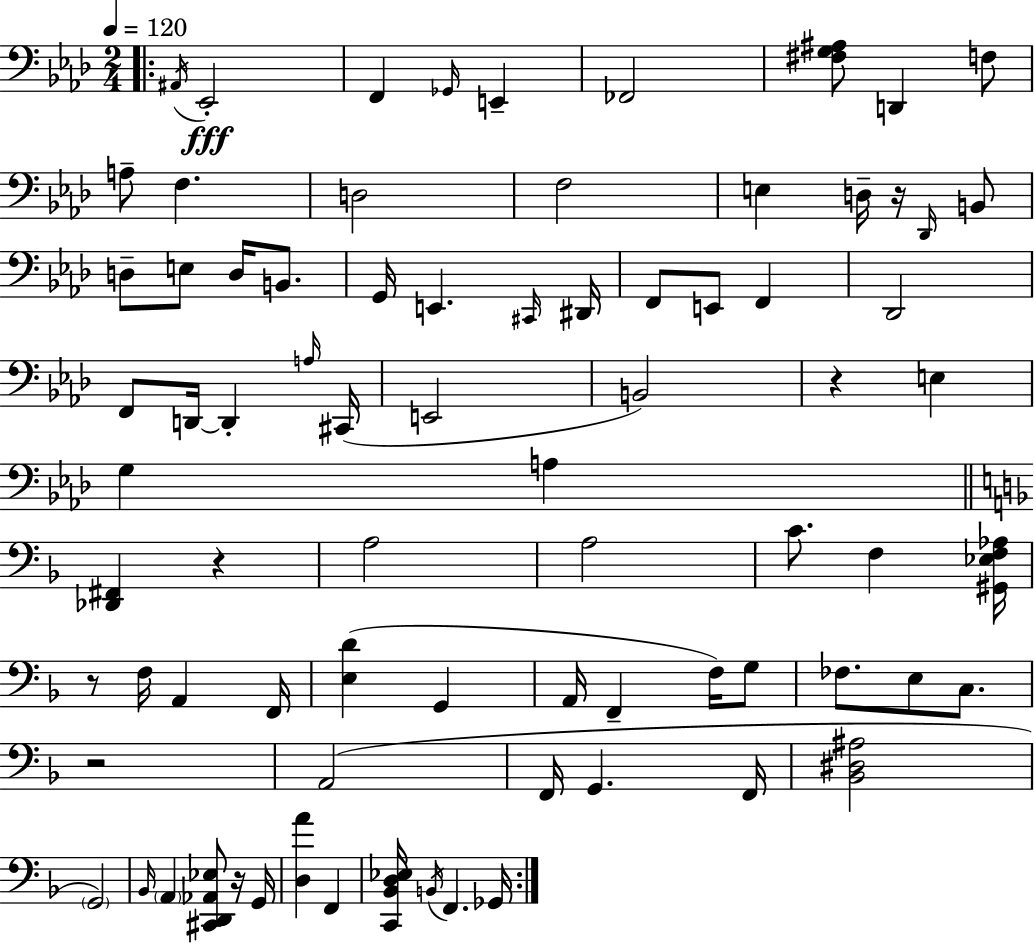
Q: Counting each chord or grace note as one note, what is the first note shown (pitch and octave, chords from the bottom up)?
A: A#2